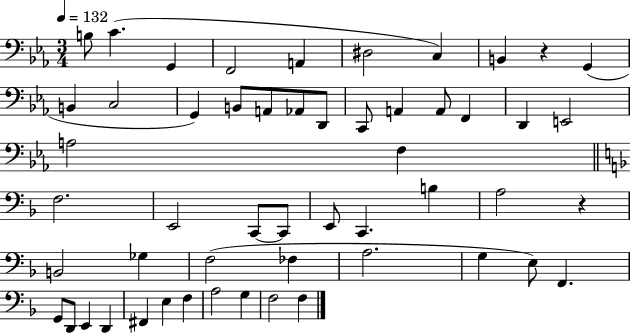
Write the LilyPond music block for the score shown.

{
  \clef bass
  \numericTimeSignature
  \time 3/4
  \key ees \major
  \tempo 4 = 132
  b8 c'4.( g,4 | f,2 a,4 | dis2 c4) | b,4 r4 g,4( | \break b,4 c2 | g,4) b,8 a,8 aes,8 d,8 | c,8 a,4 a,8 f,4 | d,4 e,2 | \break a2 f4 | \bar "||" \break \key f \major f2. | e,2 c,8~ c,8 | e,8 c,4. b4 | a2 r4 | \break b,2 ges4 | f2( fes4 | a2. | g4 e8) f,4. | \break g,8 d,8 e,4 d,4 | fis,4 e4 f4 | a2 g4 | f2 f4 | \break \bar "|."
}